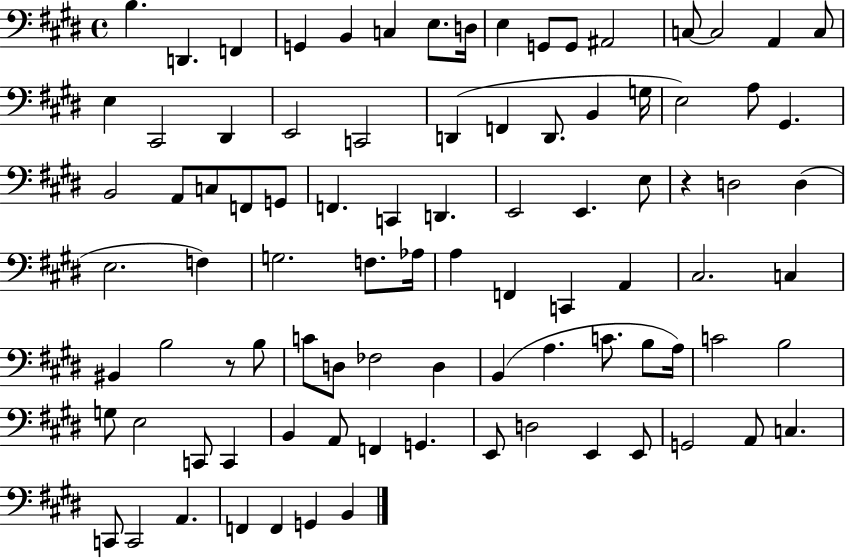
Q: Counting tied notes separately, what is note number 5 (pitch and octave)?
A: B2